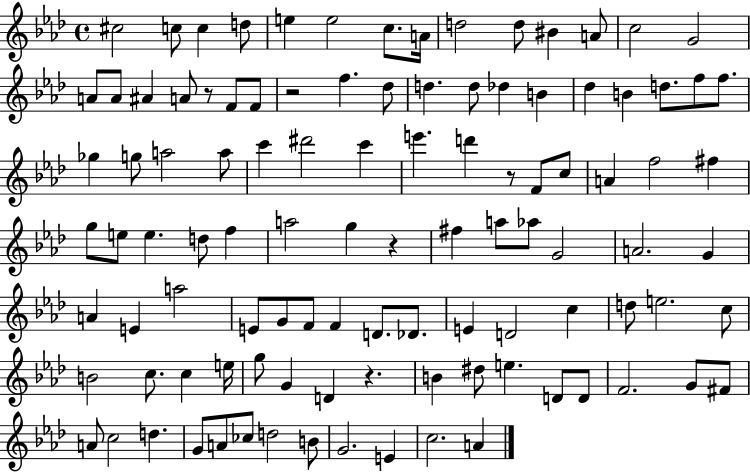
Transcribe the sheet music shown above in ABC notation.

X:1
T:
M:C
L:1/8
K:Ab
^c4 =c =c2 =d | =e2 =e4 c3/2 =A/2 | =d4 =d ^B2 =A | c4 G4 |
=A =A ^A2 =A z F F | z4 f3 d | =d3 =d _d2 =B2 | d2 =B2 =d3/2 f f3/2 |
_g2 =g =a4 =a | c'2 ^d'4 c'2 | =e'3 =d'2 z F c | =A2 f4 ^f2 |
g =e =e3 =d f2 | =a4 g2 z2 | ^f2 =a _a G4 | =A6 G2 |
=A2 =E2 =a4 | =E G F F2 =D3/2 _D3/2 | =E2 =D4 c2 | =d =e6 c |
=B4 c3/2 c2 =e/2 | g G2 =D2 z3 | =B2 ^d =e3 =D =D | F6 G ^F |
=A c4 =d3 | G =A _c =d4 =B | G6 =E2 | c6 =A2 |]